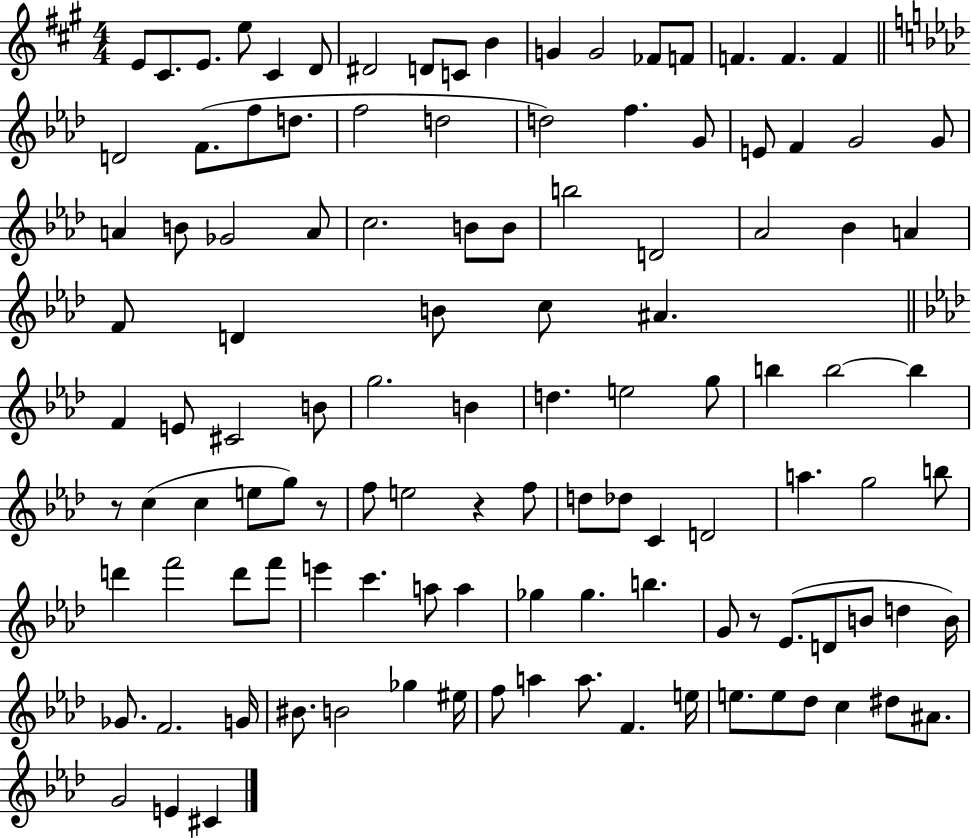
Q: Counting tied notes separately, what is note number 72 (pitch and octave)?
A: G5